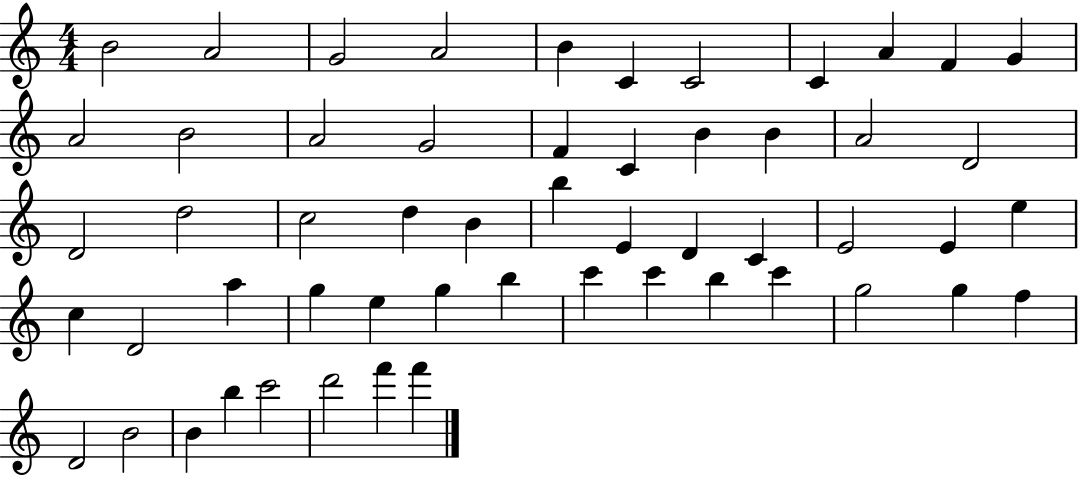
B4/h A4/h G4/h A4/h B4/q C4/q C4/h C4/q A4/q F4/q G4/q A4/h B4/h A4/h G4/h F4/q C4/q B4/q B4/q A4/h D4/h D4/h D5/h C5/h D5/q B4/q B5/q E4/q D4/q C4/q E4/h E4/q E5/q C5/q D4/h A5/q G5/q E5/q G5/q B5/q C6/q C6/q B5/q C6/q G5/h G5/q F5/q D4/h B4/h B4/q B5/q C6/h D6/h F6/q F6/q